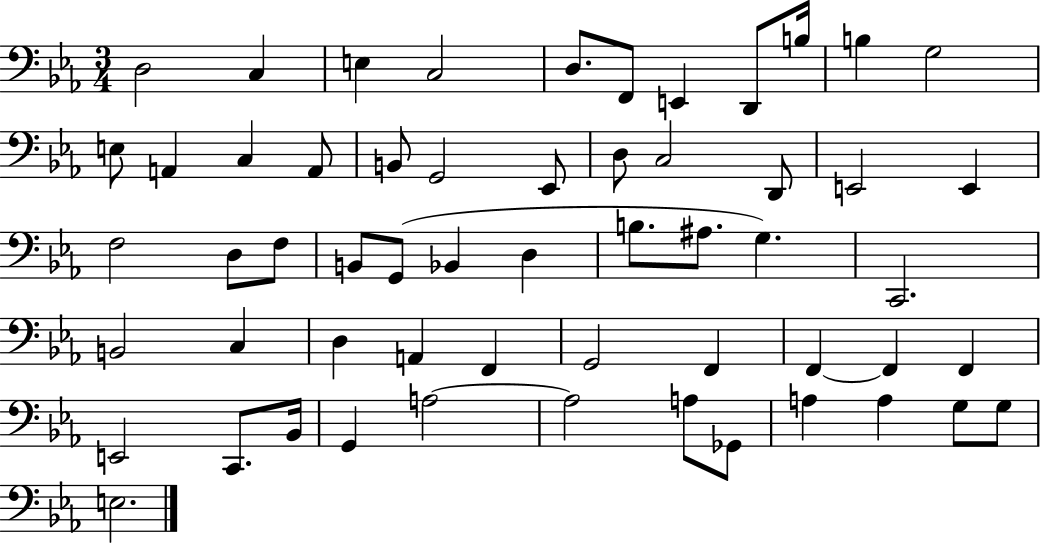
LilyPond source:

{
  \clef bass
  \numericTimeSignature
  \time 3/4
  \key ees \major
  d2 c4 | e4 c2 | d8. f,8 e,4 d,8 b16 | b4 g2 | \break e8 a,4 c4 a,8 | b,8 g,2 ees,8 | d8 c2 d,8 | e,2 e,4 | \break f2 d8 f8 | b,8 g,8( bes,4 d4 | b8. ais8. g4.) | c,2. | \break b,2 c4 | d4 a,4 f,4 | g,2 f,4 | f,4~ f,4 f,4 | \break e,2 c,8. bes,16 | g,4 a2~ | a2 a8 ges,8 | a4 a4 g8 g8 | \break e2. | \bar "|."
}